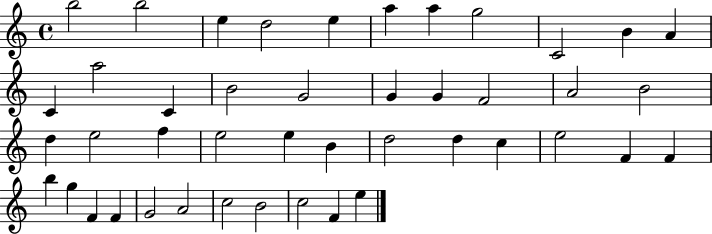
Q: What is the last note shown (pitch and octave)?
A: E5